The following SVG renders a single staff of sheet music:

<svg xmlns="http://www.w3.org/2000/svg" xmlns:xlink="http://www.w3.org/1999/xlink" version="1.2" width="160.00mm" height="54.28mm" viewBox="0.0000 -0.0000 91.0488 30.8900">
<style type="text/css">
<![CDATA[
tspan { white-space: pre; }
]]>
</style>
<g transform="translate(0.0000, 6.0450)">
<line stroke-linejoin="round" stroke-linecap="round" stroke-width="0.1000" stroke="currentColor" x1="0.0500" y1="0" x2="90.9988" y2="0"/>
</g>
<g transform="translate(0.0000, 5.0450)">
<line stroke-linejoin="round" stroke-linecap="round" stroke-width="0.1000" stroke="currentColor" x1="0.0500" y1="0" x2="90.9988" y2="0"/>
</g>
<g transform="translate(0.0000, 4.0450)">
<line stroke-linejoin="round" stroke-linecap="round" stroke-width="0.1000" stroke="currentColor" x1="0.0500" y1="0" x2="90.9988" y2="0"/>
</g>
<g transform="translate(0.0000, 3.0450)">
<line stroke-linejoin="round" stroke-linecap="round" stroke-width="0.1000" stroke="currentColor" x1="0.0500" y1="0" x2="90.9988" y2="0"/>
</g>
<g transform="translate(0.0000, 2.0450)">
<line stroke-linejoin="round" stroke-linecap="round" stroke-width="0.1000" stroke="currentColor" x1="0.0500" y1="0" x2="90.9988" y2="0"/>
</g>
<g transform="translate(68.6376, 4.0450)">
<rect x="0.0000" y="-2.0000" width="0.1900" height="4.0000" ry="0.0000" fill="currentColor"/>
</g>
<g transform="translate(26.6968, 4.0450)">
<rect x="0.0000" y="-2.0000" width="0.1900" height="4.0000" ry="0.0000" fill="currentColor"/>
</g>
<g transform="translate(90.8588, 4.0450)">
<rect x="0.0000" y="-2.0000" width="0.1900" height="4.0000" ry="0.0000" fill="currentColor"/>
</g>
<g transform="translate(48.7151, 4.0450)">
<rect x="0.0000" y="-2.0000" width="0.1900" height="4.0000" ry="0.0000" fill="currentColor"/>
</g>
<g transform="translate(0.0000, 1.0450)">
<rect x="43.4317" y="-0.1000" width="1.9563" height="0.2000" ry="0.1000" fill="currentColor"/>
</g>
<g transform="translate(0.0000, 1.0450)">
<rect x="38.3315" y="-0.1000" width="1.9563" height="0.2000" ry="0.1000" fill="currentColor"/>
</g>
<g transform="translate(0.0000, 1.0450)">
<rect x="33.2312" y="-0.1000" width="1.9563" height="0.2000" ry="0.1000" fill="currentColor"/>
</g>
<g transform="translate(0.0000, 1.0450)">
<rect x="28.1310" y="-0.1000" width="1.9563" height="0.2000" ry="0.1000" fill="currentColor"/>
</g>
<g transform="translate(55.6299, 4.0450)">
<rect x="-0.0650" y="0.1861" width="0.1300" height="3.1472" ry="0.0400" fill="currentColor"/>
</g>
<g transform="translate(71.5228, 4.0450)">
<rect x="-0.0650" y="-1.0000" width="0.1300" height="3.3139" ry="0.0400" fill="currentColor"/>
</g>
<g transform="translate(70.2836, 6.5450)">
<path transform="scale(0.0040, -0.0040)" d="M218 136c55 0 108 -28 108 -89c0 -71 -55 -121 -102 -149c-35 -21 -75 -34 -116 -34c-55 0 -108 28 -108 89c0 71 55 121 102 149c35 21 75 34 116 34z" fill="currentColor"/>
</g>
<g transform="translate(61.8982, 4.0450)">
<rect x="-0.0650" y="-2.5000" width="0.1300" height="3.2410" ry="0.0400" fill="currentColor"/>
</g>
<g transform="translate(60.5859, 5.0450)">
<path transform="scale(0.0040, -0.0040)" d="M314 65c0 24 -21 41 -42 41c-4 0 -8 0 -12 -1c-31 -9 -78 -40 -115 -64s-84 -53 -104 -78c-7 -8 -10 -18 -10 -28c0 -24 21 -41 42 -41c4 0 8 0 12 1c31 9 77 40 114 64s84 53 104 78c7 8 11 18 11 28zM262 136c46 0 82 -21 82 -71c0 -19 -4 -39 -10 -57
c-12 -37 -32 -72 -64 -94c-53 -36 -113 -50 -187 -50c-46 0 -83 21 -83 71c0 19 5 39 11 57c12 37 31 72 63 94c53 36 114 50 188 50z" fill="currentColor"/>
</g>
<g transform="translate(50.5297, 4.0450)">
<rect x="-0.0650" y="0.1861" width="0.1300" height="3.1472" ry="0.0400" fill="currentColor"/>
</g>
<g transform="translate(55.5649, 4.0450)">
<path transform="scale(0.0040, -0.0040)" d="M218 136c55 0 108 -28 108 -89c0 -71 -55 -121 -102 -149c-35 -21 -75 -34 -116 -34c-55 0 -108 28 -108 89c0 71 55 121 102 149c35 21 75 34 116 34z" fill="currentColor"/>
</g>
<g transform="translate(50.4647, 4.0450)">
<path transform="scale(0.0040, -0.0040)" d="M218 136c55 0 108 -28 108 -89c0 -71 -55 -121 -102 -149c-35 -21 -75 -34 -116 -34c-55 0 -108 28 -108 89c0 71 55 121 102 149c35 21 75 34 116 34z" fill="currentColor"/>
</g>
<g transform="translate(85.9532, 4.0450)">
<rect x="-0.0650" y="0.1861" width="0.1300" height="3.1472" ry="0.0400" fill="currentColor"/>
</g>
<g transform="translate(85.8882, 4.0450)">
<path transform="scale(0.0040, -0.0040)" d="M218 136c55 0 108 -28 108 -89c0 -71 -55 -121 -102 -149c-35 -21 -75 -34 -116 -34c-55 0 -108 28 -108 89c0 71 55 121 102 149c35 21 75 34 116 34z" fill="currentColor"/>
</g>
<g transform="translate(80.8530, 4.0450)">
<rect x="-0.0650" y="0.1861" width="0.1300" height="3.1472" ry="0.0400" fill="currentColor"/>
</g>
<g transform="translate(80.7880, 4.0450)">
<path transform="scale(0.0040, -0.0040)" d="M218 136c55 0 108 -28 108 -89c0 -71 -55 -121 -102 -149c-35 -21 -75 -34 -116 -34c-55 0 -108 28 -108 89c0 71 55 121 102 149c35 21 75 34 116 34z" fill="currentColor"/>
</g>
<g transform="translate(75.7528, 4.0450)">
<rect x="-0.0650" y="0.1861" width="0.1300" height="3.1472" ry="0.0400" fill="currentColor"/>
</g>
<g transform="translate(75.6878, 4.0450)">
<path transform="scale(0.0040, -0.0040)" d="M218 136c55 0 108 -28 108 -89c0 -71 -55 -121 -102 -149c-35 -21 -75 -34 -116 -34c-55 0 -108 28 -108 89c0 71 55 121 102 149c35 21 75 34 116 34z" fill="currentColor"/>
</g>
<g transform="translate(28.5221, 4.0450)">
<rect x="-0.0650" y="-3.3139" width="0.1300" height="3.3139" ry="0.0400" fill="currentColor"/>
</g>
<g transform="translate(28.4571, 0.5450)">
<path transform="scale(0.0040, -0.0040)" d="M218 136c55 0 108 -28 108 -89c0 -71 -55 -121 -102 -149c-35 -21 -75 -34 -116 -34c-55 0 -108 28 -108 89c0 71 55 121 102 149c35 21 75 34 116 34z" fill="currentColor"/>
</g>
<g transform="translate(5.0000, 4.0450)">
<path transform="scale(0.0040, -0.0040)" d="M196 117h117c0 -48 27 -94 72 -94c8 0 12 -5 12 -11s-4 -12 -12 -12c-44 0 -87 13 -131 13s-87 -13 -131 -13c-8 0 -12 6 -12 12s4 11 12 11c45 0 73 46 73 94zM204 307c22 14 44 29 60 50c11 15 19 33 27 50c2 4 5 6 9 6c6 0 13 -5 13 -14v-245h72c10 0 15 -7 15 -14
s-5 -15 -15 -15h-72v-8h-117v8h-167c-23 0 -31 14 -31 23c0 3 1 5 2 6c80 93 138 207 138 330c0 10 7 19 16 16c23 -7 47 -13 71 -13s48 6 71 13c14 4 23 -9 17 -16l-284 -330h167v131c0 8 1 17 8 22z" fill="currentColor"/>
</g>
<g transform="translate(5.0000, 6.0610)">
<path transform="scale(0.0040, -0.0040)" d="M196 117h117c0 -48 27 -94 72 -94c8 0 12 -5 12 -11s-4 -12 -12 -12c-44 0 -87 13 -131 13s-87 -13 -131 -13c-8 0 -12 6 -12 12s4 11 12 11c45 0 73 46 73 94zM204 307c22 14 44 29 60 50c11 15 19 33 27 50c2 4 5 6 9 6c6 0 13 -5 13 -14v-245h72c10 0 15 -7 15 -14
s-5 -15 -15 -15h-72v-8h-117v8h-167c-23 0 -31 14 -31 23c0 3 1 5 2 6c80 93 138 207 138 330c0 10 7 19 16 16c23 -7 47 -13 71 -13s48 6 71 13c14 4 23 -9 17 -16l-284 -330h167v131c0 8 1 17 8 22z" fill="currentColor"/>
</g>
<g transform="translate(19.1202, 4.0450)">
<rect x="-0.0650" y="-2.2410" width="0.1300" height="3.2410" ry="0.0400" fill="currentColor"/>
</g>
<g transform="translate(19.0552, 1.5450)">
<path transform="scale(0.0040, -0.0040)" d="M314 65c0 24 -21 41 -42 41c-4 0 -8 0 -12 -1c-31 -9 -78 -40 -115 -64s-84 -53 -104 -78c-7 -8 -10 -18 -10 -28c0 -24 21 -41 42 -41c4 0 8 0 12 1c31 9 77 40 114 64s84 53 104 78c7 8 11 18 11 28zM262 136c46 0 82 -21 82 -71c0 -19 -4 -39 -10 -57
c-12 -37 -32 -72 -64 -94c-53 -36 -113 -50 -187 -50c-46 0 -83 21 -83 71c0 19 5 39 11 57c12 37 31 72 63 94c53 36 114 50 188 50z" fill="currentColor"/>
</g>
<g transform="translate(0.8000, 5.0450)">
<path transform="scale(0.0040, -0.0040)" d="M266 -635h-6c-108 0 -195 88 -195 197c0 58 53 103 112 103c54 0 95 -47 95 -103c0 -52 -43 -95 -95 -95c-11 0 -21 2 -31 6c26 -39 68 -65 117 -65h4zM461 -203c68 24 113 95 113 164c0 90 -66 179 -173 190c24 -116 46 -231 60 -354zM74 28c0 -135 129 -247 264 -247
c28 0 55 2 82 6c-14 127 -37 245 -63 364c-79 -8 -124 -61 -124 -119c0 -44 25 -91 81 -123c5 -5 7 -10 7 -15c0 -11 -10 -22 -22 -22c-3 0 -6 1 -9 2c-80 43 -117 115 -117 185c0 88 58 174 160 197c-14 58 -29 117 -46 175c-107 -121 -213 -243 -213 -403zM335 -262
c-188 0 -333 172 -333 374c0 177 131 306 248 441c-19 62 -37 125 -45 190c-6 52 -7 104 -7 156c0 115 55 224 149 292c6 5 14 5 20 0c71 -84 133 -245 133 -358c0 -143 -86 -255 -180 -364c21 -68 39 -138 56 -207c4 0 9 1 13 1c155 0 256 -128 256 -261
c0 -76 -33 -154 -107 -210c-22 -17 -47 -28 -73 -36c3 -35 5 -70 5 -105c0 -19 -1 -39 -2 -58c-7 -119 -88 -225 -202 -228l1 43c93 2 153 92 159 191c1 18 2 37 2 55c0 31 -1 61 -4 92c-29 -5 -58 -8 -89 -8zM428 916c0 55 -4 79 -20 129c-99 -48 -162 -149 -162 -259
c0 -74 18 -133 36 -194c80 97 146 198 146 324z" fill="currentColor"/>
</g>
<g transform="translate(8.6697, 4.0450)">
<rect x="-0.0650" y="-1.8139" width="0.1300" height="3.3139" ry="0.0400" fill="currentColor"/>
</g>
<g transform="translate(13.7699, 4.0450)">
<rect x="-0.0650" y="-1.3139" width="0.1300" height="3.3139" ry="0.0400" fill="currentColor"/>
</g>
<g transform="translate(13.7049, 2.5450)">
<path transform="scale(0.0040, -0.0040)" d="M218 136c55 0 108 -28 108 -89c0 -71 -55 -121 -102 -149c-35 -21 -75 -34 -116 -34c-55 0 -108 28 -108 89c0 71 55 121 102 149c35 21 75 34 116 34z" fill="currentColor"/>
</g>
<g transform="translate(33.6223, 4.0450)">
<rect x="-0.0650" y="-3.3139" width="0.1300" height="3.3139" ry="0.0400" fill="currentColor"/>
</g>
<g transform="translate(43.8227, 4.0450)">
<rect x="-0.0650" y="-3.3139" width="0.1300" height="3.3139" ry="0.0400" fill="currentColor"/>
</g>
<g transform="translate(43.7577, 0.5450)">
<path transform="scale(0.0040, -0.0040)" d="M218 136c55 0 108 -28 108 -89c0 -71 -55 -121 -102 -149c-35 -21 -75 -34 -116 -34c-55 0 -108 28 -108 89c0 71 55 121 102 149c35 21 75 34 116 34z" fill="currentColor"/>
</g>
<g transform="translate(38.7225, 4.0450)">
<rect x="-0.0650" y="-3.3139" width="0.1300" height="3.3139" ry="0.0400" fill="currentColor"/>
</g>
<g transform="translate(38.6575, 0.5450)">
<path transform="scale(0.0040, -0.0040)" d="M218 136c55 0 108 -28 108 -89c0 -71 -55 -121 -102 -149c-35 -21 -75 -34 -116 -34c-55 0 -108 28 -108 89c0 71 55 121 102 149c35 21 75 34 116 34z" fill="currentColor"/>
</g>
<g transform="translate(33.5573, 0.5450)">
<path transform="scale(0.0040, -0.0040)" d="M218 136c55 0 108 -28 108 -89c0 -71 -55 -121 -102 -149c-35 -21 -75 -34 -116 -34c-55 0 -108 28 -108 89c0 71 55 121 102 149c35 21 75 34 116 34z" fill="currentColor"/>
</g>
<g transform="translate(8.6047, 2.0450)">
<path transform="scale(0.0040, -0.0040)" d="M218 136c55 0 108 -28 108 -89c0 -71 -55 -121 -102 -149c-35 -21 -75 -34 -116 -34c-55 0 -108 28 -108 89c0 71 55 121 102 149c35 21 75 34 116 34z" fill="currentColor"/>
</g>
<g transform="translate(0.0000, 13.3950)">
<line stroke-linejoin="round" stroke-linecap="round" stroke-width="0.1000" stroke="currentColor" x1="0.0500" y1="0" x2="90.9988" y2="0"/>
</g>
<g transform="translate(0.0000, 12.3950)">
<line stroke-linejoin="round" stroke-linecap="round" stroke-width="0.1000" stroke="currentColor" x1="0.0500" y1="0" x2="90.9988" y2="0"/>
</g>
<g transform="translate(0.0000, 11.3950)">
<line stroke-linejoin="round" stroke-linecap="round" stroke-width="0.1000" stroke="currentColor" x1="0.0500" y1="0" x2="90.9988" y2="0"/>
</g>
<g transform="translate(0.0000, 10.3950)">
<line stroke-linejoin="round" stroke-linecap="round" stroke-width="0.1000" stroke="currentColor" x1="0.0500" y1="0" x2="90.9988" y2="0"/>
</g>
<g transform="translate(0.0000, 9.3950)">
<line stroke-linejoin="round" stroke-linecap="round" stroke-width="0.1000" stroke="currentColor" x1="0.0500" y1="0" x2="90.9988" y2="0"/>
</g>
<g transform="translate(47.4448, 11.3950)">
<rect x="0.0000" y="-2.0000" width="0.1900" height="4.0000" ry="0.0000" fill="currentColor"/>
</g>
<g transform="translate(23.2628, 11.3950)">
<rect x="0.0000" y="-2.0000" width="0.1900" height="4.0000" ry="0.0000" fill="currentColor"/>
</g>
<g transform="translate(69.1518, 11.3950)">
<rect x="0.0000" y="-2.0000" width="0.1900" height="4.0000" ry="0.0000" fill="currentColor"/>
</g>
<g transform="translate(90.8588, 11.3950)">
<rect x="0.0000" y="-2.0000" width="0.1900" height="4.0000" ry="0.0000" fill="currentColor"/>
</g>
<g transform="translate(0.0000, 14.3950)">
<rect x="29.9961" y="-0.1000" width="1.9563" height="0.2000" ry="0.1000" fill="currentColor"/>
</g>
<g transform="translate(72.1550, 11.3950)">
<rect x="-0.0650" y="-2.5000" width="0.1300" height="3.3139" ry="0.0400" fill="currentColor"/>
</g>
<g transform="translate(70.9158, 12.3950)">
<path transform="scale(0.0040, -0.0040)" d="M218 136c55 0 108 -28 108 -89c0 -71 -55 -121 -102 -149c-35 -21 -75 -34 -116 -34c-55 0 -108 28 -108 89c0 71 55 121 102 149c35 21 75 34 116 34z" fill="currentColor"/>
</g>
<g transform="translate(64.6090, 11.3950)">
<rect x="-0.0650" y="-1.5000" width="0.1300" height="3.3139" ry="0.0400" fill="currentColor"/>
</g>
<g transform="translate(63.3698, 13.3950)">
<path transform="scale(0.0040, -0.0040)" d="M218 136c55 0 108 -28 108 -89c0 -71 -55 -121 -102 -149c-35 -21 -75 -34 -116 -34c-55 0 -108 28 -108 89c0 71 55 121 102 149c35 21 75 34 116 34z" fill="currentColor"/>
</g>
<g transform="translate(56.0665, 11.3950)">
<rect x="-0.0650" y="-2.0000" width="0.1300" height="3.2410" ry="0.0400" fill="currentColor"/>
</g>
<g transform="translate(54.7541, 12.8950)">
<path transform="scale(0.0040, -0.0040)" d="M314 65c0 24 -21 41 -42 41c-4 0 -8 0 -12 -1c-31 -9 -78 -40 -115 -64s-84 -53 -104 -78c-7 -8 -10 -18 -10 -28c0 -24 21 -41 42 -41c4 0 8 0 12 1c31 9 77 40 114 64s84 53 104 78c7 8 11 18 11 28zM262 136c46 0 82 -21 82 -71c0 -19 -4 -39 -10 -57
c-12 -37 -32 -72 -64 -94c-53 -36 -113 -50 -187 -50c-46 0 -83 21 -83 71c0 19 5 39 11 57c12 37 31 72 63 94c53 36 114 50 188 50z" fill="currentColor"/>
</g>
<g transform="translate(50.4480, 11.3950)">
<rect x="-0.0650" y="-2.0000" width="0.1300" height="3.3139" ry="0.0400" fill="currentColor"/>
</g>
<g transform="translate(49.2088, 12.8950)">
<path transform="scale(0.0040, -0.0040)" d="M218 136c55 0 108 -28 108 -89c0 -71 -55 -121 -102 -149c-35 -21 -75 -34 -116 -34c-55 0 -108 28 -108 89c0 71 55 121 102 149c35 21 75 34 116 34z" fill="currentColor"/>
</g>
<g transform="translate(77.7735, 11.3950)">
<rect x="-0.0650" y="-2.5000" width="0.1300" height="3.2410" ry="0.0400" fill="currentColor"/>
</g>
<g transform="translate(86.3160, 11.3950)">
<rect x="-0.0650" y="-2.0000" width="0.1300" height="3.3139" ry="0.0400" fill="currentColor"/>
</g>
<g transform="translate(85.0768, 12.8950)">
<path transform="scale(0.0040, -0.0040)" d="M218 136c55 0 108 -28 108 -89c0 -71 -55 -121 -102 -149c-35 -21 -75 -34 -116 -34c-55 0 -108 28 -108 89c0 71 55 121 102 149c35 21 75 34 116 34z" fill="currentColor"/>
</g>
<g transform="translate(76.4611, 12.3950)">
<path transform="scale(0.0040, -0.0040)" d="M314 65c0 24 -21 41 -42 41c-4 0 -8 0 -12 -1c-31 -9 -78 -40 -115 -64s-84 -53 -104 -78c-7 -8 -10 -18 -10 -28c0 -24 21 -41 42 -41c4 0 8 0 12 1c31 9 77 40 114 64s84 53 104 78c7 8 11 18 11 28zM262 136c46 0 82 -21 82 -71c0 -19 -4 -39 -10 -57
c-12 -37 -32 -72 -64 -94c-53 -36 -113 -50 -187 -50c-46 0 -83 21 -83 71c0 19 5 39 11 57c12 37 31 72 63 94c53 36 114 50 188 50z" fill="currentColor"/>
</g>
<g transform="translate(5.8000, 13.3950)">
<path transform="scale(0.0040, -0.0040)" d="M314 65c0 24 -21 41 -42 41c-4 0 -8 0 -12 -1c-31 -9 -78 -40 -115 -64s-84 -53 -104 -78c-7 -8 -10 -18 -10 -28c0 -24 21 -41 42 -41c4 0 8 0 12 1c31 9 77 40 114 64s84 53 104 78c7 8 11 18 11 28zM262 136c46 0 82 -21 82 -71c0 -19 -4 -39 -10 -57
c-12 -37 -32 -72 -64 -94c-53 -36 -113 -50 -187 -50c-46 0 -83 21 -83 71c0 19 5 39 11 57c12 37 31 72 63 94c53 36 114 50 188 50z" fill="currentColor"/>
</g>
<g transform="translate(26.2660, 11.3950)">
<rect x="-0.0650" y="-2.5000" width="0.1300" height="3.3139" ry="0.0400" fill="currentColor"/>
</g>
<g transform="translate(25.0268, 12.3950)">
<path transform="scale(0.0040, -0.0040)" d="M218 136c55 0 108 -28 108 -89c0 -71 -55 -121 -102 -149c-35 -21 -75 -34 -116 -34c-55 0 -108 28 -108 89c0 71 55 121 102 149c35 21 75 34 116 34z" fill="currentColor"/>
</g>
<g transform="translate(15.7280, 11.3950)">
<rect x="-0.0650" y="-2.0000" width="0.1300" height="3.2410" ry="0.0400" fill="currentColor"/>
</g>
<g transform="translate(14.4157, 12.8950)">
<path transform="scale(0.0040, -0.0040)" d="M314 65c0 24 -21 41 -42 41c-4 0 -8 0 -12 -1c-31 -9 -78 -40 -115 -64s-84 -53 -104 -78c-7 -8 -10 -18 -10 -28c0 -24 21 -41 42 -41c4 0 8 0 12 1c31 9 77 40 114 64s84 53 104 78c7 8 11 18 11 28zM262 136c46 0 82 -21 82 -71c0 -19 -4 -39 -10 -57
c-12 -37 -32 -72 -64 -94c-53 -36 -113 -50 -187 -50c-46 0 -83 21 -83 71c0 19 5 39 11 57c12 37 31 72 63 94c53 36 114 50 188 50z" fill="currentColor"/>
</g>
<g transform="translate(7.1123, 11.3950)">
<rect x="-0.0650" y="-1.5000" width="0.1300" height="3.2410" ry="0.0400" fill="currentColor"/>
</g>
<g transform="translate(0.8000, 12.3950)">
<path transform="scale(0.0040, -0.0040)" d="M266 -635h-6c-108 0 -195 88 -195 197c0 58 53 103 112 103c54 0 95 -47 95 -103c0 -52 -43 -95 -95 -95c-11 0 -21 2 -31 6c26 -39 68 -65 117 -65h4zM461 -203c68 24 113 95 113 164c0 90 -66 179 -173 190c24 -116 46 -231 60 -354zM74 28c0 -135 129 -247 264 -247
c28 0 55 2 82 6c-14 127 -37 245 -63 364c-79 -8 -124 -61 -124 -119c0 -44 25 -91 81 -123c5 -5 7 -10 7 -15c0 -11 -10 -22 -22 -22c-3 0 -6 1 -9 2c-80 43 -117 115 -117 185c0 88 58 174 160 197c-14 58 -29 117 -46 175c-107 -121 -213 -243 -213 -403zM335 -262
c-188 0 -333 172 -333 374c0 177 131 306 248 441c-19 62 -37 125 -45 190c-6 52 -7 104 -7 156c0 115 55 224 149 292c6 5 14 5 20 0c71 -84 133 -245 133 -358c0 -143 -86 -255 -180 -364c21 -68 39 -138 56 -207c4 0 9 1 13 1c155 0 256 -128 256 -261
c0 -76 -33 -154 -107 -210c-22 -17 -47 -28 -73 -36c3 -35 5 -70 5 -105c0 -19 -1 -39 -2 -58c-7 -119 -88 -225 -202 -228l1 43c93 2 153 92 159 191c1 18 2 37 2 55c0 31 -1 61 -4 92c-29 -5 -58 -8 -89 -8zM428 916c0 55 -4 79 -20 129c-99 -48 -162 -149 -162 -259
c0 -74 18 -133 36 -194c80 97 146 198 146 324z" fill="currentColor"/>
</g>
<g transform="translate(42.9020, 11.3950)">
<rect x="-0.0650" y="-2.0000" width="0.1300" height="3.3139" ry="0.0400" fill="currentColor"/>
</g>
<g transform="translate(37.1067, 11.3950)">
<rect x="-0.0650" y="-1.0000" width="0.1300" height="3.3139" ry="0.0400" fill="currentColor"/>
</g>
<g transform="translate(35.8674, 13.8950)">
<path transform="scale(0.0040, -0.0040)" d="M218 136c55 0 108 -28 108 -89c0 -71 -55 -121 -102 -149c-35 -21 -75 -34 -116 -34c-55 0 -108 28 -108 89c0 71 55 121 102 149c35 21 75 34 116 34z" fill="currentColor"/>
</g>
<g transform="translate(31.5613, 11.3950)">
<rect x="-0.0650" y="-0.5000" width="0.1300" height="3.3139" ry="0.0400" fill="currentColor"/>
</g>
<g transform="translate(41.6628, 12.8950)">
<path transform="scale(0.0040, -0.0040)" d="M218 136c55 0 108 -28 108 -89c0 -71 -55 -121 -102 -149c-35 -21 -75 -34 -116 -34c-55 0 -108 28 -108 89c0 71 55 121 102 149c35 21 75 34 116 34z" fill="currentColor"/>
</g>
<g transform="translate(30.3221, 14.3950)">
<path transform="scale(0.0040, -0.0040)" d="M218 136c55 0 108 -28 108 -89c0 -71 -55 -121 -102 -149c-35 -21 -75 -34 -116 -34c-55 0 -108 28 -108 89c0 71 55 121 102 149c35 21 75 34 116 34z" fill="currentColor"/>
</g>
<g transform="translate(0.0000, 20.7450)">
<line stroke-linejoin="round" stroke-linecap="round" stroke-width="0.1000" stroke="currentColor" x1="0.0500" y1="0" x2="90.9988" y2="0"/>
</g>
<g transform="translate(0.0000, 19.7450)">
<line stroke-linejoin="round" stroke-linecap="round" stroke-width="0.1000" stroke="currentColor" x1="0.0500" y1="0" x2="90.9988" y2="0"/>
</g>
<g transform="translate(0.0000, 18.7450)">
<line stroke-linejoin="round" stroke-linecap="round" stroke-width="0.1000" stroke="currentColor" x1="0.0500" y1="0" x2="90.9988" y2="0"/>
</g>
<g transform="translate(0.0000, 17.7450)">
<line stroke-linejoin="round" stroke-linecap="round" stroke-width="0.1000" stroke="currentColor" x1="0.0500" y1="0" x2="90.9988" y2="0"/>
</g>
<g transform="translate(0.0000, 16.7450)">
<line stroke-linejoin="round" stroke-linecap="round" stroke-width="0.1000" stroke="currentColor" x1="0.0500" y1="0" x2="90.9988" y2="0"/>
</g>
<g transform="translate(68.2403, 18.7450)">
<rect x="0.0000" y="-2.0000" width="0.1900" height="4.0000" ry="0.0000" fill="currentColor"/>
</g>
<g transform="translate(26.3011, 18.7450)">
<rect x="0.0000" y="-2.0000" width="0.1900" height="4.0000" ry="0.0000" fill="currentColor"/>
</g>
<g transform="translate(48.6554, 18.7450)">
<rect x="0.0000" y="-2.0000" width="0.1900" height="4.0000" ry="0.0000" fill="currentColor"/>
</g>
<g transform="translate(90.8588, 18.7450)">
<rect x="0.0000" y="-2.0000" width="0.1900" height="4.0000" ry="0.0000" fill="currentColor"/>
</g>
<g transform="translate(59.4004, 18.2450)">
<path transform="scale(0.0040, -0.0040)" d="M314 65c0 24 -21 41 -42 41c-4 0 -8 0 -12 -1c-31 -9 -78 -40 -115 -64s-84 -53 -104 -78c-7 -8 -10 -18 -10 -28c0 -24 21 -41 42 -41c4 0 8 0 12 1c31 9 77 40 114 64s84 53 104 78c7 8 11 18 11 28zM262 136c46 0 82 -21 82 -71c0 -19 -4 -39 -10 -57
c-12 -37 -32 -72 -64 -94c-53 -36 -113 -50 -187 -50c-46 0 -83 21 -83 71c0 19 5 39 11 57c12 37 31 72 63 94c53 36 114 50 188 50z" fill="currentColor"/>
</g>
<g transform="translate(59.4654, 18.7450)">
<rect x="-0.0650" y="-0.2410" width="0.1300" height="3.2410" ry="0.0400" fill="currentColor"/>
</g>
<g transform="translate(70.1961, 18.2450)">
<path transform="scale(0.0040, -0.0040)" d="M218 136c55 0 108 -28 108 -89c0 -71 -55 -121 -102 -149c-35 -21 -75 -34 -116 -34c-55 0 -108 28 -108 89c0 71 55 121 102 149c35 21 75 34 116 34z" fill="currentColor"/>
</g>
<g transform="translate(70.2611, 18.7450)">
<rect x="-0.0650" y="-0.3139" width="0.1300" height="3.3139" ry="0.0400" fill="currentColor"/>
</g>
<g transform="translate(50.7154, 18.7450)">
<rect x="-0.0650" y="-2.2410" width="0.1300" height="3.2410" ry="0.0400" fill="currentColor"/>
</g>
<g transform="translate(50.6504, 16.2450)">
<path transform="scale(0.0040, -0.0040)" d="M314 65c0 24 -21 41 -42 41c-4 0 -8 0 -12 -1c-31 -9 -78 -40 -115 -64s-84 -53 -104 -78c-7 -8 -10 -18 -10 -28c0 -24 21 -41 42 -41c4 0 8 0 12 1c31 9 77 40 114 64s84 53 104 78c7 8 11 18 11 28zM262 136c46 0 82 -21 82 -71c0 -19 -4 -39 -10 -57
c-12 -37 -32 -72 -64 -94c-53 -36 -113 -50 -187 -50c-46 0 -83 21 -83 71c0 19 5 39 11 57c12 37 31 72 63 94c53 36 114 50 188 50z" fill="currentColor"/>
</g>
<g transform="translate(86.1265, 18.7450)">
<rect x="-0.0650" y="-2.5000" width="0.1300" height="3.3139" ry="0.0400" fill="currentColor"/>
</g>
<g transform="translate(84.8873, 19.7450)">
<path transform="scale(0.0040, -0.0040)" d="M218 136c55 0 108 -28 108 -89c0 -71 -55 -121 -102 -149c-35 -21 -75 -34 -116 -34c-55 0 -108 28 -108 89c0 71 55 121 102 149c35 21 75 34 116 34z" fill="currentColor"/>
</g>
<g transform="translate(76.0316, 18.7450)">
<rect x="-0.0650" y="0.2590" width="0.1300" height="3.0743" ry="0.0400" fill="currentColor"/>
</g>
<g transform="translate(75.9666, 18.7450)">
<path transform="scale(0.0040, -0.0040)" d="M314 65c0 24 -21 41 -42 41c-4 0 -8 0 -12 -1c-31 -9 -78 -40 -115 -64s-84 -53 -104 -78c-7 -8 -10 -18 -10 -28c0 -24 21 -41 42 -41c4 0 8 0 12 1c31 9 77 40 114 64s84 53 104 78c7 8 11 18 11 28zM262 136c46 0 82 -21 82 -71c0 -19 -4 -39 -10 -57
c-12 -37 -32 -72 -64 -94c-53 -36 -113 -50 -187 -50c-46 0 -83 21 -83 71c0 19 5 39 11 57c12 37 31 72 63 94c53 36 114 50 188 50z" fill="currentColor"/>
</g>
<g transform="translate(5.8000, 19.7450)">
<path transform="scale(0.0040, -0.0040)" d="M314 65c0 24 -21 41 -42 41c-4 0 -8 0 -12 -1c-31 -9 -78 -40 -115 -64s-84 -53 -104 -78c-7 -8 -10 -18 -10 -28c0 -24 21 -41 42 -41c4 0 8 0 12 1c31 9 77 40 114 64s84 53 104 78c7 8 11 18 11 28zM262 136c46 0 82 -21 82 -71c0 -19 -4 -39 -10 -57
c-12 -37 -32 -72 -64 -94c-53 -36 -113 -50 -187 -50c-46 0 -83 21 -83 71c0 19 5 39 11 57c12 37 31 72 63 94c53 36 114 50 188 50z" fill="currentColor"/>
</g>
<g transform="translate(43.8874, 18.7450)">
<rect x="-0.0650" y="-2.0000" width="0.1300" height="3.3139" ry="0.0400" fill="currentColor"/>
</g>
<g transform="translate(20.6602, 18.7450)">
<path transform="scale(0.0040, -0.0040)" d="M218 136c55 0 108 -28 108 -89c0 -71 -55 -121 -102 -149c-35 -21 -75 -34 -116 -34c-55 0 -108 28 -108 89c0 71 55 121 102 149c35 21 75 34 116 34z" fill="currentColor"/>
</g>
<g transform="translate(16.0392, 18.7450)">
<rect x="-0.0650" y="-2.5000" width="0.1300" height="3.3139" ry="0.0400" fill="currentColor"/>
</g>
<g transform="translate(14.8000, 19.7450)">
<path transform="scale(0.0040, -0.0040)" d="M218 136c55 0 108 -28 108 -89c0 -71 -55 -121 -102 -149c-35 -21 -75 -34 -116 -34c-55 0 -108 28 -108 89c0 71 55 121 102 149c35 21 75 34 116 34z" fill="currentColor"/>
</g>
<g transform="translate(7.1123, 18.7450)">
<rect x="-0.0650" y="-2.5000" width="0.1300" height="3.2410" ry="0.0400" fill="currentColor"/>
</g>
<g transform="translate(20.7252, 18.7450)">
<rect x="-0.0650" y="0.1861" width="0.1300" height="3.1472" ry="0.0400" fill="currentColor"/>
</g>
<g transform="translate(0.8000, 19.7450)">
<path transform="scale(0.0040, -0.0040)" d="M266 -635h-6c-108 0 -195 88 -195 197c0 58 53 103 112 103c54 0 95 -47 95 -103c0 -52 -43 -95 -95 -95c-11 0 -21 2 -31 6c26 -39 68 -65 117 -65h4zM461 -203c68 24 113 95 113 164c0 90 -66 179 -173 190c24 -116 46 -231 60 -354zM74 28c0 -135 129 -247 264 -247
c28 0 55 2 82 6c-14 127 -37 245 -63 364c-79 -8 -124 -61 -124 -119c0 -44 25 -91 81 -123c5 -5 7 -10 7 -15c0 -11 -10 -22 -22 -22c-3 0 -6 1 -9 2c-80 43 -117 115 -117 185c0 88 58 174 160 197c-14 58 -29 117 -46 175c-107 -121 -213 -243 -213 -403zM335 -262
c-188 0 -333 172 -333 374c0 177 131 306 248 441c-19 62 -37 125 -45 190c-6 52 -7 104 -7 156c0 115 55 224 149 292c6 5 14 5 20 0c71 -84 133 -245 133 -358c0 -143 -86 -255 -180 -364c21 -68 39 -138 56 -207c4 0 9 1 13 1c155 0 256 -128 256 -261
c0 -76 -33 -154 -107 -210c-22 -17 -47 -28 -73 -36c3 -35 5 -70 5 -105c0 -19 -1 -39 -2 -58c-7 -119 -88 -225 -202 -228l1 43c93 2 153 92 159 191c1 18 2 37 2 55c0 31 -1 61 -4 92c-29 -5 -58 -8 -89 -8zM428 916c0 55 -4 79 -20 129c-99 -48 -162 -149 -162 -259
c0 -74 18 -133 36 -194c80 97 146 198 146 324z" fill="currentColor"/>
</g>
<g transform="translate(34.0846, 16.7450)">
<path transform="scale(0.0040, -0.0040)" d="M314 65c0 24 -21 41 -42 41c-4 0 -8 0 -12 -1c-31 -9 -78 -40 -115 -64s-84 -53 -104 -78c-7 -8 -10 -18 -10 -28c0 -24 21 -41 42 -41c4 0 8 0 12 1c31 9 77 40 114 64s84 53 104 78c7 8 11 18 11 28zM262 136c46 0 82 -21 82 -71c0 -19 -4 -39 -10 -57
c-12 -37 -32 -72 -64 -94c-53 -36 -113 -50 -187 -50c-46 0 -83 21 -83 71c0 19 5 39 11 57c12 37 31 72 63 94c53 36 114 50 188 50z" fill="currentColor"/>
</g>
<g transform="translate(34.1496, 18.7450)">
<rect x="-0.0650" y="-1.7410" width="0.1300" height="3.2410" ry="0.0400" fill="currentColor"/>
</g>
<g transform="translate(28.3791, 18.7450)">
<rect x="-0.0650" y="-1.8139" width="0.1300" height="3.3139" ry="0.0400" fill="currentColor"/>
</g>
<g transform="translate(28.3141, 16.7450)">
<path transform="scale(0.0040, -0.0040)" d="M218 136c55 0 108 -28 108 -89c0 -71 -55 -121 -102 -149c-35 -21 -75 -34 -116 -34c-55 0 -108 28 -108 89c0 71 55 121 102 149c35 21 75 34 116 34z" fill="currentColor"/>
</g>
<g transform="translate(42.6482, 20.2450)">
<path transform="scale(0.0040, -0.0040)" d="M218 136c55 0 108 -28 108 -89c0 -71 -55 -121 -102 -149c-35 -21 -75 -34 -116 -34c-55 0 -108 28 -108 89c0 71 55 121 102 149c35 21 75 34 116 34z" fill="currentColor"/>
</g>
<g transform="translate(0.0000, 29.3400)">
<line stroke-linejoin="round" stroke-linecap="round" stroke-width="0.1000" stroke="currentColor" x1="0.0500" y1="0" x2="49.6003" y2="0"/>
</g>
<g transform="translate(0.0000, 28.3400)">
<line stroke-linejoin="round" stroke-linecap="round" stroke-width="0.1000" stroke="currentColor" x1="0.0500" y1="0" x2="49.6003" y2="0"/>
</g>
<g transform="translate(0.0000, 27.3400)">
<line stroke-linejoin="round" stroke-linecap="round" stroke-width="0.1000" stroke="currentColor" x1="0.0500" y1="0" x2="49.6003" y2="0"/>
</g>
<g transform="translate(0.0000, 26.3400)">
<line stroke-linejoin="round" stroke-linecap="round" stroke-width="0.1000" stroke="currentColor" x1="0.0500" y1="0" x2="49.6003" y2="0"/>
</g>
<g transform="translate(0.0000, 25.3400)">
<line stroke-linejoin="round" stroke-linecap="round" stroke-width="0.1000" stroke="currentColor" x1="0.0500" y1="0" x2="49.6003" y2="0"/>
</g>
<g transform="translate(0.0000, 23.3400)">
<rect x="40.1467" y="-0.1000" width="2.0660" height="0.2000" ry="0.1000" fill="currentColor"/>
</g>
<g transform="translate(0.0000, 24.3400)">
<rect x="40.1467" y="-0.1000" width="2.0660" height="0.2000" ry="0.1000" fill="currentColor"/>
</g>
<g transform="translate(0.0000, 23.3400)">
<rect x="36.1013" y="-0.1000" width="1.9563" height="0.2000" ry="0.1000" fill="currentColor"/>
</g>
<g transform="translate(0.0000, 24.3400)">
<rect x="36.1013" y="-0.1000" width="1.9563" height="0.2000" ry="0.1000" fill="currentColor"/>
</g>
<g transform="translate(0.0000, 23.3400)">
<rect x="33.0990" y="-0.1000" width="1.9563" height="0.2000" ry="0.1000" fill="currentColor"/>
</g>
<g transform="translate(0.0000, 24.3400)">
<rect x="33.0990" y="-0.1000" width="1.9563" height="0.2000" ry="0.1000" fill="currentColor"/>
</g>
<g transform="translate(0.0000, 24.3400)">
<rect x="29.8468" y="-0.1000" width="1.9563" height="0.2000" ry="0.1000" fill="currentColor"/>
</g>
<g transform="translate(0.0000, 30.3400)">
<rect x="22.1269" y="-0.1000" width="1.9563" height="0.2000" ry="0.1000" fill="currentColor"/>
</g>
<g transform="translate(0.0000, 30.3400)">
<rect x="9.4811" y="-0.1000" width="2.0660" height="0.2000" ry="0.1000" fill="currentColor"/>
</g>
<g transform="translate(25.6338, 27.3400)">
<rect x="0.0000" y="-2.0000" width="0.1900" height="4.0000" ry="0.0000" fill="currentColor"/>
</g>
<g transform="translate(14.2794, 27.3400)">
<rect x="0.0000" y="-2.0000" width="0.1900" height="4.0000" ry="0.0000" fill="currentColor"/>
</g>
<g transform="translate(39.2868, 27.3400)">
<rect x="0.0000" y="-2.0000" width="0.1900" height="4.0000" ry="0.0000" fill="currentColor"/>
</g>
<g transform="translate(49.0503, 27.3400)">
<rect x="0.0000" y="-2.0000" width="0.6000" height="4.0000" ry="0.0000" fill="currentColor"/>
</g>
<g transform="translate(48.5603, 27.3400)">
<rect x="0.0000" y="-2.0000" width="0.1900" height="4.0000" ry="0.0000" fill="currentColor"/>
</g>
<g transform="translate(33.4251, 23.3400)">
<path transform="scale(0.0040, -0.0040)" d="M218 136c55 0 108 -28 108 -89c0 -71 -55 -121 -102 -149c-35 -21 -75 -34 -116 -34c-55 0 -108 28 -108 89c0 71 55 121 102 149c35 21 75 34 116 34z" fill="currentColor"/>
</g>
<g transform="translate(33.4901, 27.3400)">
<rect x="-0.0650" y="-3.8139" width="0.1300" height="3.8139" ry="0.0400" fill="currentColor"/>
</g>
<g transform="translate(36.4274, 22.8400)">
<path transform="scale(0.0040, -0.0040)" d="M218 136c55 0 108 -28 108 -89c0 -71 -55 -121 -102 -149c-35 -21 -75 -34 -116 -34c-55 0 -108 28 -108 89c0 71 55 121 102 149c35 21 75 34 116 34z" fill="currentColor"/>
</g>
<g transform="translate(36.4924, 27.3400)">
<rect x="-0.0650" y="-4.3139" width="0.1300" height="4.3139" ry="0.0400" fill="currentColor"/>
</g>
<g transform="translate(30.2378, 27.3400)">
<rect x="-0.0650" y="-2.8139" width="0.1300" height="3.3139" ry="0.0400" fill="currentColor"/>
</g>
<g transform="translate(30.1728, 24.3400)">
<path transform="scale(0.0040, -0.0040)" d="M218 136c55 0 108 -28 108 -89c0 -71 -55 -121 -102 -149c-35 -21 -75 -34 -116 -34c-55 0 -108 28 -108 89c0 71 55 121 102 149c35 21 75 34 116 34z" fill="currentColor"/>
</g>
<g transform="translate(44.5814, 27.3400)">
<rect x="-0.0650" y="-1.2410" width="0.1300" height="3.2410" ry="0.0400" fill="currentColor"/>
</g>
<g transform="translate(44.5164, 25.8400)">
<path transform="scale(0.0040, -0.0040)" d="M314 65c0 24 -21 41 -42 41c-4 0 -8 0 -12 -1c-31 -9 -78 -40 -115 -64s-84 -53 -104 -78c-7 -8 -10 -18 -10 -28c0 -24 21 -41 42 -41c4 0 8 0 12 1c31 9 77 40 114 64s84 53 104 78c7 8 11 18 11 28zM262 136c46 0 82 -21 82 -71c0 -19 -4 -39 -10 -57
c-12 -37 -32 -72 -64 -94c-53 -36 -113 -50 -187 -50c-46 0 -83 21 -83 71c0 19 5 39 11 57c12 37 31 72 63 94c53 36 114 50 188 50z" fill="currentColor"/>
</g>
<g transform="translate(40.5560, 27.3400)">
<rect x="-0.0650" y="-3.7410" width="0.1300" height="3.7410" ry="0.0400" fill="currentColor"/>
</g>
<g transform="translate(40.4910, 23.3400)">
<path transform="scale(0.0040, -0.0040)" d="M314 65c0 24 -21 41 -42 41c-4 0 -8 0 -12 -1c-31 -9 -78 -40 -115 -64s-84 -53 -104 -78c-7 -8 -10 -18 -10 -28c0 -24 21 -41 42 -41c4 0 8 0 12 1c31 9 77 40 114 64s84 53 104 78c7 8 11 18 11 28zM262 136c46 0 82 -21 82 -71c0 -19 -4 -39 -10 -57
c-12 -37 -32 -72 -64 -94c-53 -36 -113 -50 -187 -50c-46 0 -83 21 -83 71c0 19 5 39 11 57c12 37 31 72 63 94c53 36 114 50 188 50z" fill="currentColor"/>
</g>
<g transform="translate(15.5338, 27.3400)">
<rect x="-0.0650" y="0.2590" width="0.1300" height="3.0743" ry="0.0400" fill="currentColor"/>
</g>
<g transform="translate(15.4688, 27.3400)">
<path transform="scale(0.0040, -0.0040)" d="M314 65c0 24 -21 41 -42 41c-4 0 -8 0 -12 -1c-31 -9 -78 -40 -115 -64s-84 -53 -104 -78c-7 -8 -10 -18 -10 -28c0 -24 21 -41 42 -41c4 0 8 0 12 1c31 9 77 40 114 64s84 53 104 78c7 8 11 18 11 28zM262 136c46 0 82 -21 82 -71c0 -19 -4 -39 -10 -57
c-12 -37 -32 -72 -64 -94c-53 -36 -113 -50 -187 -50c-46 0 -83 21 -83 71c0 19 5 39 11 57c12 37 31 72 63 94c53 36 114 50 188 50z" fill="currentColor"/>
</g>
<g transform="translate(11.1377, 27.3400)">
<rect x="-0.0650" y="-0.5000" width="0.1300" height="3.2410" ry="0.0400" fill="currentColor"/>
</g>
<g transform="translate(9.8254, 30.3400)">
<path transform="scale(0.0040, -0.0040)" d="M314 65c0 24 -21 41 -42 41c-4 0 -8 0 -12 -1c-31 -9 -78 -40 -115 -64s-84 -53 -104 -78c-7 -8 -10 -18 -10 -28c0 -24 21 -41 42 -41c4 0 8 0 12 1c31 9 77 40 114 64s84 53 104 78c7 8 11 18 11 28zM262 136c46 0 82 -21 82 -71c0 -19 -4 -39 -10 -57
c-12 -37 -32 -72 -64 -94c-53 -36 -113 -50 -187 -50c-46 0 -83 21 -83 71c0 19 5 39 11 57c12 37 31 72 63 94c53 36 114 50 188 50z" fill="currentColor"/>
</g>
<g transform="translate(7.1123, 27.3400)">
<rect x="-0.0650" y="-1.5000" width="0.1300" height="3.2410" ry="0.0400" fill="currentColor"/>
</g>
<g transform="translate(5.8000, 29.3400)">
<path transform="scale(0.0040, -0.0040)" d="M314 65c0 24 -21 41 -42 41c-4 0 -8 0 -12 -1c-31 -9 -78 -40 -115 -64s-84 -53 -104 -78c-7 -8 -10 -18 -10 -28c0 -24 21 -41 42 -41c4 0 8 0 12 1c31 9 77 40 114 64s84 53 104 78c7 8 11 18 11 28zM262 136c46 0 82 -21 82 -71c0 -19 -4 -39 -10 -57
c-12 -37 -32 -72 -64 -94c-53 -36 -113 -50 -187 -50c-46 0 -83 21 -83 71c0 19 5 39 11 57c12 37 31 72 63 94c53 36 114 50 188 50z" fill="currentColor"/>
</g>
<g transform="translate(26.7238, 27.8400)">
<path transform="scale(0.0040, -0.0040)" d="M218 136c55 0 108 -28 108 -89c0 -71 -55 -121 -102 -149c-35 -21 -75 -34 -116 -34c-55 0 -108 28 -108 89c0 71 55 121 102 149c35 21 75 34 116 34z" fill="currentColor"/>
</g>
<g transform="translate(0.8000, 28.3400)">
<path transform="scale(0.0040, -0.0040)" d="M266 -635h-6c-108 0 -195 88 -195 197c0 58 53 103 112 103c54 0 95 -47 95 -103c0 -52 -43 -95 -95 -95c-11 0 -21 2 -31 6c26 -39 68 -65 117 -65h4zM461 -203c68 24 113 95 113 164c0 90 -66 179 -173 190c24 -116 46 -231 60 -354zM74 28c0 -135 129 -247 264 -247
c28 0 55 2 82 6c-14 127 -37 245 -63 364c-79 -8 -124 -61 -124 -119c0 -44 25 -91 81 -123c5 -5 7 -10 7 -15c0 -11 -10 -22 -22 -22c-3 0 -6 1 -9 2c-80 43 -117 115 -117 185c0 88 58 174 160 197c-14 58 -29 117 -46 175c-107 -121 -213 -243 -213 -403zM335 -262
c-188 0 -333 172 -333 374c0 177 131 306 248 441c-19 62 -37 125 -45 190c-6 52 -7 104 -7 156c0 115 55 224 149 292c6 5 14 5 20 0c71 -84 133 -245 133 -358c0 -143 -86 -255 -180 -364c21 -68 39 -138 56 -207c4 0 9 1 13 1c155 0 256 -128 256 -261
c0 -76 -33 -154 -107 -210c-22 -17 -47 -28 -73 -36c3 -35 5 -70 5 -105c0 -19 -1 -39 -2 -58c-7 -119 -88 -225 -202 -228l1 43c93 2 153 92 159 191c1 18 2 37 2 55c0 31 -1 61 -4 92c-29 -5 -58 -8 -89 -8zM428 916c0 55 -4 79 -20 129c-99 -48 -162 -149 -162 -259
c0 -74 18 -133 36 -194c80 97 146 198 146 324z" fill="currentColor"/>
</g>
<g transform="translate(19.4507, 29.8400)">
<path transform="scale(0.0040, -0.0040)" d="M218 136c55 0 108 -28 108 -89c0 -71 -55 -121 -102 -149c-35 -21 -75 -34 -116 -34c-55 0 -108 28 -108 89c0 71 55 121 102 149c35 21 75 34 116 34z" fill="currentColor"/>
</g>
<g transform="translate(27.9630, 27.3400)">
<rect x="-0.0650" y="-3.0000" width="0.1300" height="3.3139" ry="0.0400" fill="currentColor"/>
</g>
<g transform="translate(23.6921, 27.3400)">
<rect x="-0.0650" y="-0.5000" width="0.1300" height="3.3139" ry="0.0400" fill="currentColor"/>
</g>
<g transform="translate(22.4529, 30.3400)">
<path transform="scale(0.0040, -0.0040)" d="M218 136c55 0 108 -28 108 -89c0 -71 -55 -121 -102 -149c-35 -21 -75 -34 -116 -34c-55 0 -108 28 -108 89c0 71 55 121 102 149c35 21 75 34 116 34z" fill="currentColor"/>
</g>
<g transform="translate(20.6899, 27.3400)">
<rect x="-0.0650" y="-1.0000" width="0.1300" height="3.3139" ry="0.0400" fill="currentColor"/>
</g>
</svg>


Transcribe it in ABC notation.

X:1
T:
M:4/4
L:1/8
K:C
f2 e2 g4 | b2 b2 b2 b2 | B2 B2 G4 | D2 B2 B2 B2 |
E4 F4 | G2 C2 D2 F2 | F2 F4 E2 | G2 G4 F2 |
G4 G2 B2 | f2 f4 F2 | g4 c4 | c2 B4 G2 |
E4 C4 | B4 D2 C2 | A2 a2 c'2 d'2 | c'4 e4 |]